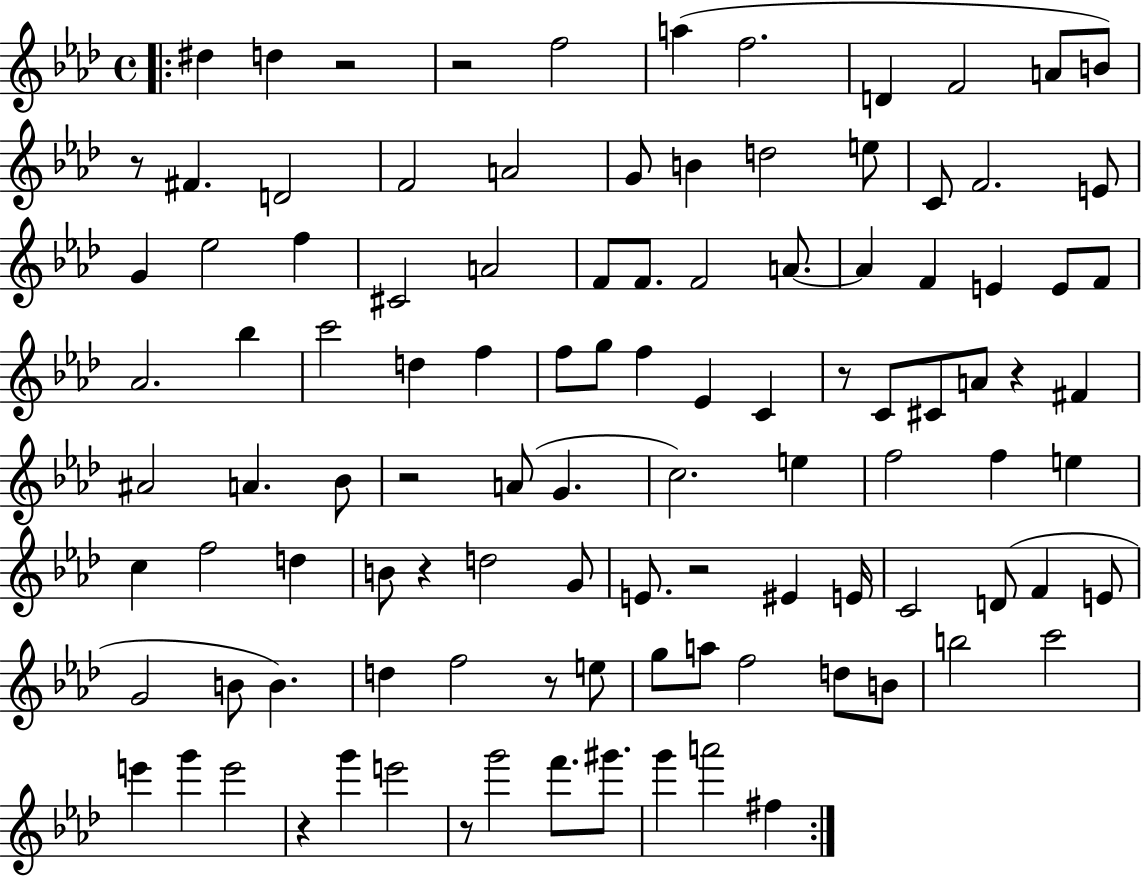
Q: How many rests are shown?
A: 11